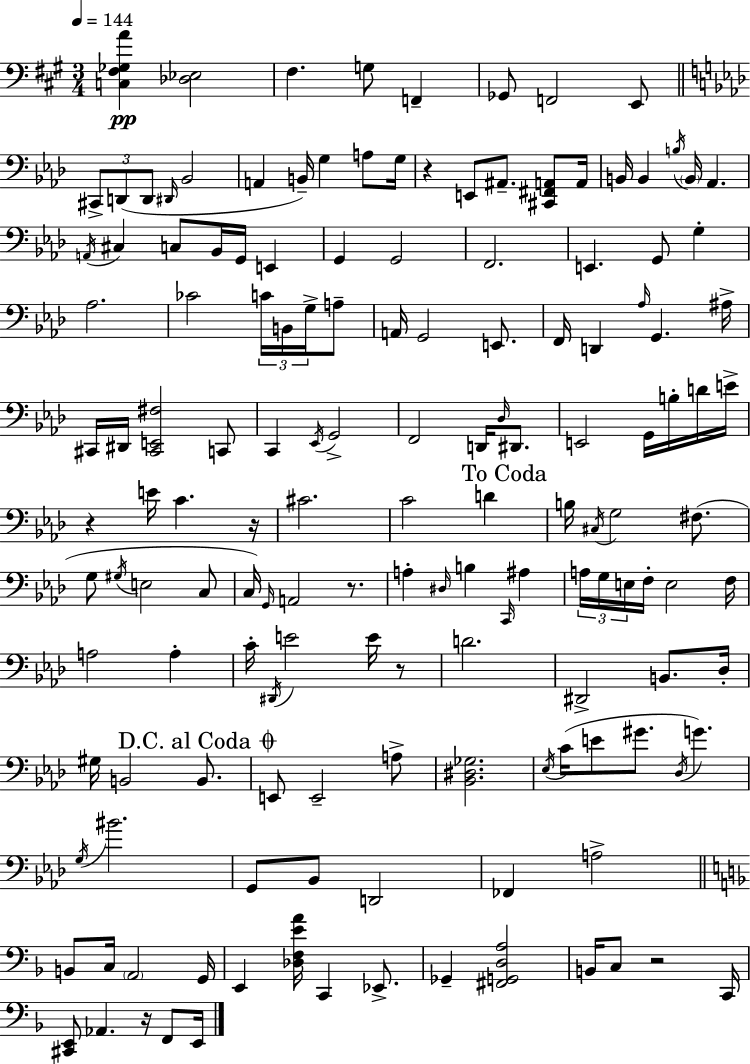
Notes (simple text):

[C3,F#3,Gb3,A4]/q [Db3,Eb3]/h F#3/q. G3/e F2/q Gb2/e F2/h E2/e 3(C#2/e D2/e D2/e) {D#2/s} Bb2/h A2/q B2/s G3/q A3/e G3/s R/q E2/e A#2/e. [C#2,F#2,A2]/e A2/s B2/s B2/q {B3/s} B2/s Ab2/q. {A2/s} C#3/q C3/e Bb2/s G2/s E2/q G2/q G2/h F2/h. E2/q. G2/e G3/q Ab3/h. Cb4/h 3(C4/s B2/s G3/s) A3/e A2/s G2/h E2/e. F2/s D2/q {Ab3/s} G2/q. A#3/s C#2/s D#2/s [C#2,E2,F#3]/h C2/e C2/q {Eb2/s} G2/h F2/h D2/s {Db3/s} D#2/e. E2/h G2/s B3/s D4/s E4/s R/q E4/s C4/q. R/s C#4/h. C4/h D4/q B3/s {C#3/s} G3/h F#3/e. G3/e {G#3/s} E3/h C3/e C3/s {G2/s} A2/h R/e. A3/q {D#3/s} B3/q {C2/s} A#3/q 3(A3/s G3/s E3/s) F3/s E3/h F3/s A3/h A3/q C4/s {D#2/s} E4/h E4/s R/e D4/h. D#2/h B2/e. Db3/s G#3/s B2/h B2/e. E2/e E2/h A3/e [Bb2,D#3,Gb3]/h. {Eb3/s} C4/s E4/e G#4/e. {Db3/s} G4/q. {G3/s} B#4/h. G2/e Bb2/e D2/h Fb2/q A3/h B2/e C3/s A2/h G2/s E2/q [Db3,F3,E4,A4]/s C2/q Eb2/e. Gb2/q [F#2,G2,D3,A3]/h B2/s C3/e R/h C2/s [C#2,E2]/e Ab2/q. R/s F2/e E2/s